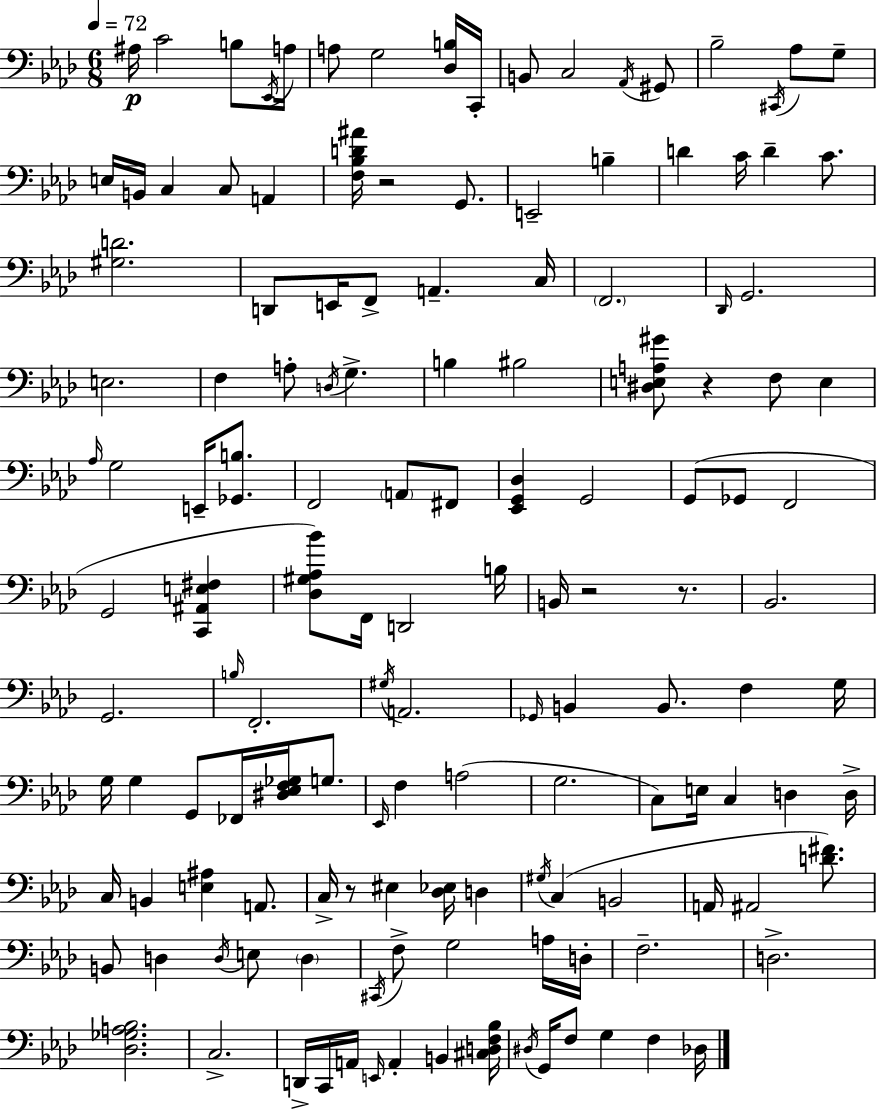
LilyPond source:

{
  \clef bass
  \numericTimeSignature
  \time 6/8
  \key f \minor
  \tempo 4 = 72
  ais16\p c'2 b8 \acciaccatura { ees,16 } a16 | a8 g2 <des b>16 c,16-. | b,8 c2 \acciaccatura { aes,16 } gis,8 | bes2-- \acciaccatura { cis,16 } aes8 g8-- | \break e16 b,16 c4 c8 a,4 | <f bes d' ais'>16 r2 g,8. | e,2-- b4-- | d'4 c'16 d'4-- c'8. | \break <gis d'>2. | d,8 e,16 f,8-> a,4.-- c16 | \parenthesize f,2. | \grace { des,16 } g,2. | \break e2. | f4 a8-. \acciaccatura { d16 } g4.-> | b4 bis2 | <dis e a gis'>8 r4 f8 e4 | \break \grace { aes16 } g2 e,16-- <ges, b>8. | f,2 \parenthesize a,8 fis,8 | <ees, g, des>4 g,2 | g,8( ges,8 f,2 | \break g,2 <c, ais, e fis>4 | <des gis aes bes'>8) f,16 d,2 b16 | b,16 r2 r8. | bes,2. | \break g,2. | \grace { b16 } f,2.-. | \acciaccatura { gis16 } a,2. | \grace { ges,16 } b,4 b,8. f4 g16 | \break g16 g4 g,8 fes,16 <dis ees f ges>16 g8. | \grace { ees,16 } f4 a2( | g2. | c8) e16 c4 d4 d16-> | \break c16 b,4 <e ais>4 a,8. | c16-> r8 eis4 <des ees>16 d4 | \acciaccatura { gis16 } c4( b,2 | a,16 ais,2 <d' fis'>8.) | \break b,8 d4 \acciaccatura { d16 } e8 \parenthesize d4 | \acciaccatura { cis,16 } f8-> g2 a16 d16-. | f2.-- | d2.-> | \break <des ges a bes>2. | c2.-> | d,16-> c,16 a,16 \grace { e,16 } a,4-. b,4 <cis d f bes>16 | \acciaccatura { dis16 } g,16 f8 g4 f4 des16 | \break \bar "|."
}